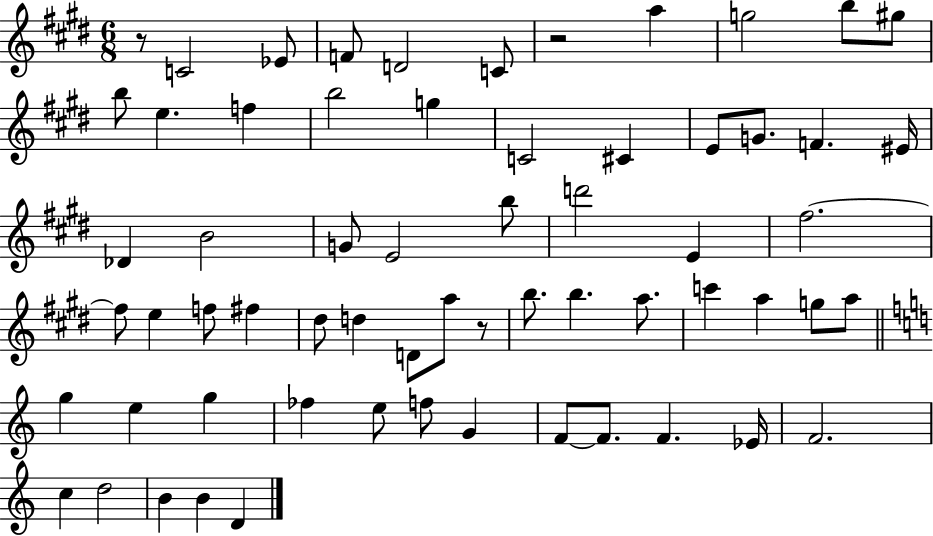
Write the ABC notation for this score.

X:1
T:
M:6/8
L:1/8
K:E
z =C4 _E | =F =D4 =C | z4 a2 | =g4 b ^g |
b e3 =f2 | b4 =g2 | =C4 ^C2 | E =G3/2 =F3 ^E/2 |
_D2 B4 | =G E4 b | =d'4 E2 | f6- |
f e2 =f ^f2 | d =d2 =D a z | b3/2 b3 a3/2 | =c'2 a2 =g a ||
K:Am
g2 e2 g2 | _f2 e =f G2 | F- F3/2 F3 _E/2 | F6 |
c2 d4 | B2 B2 D2 |]